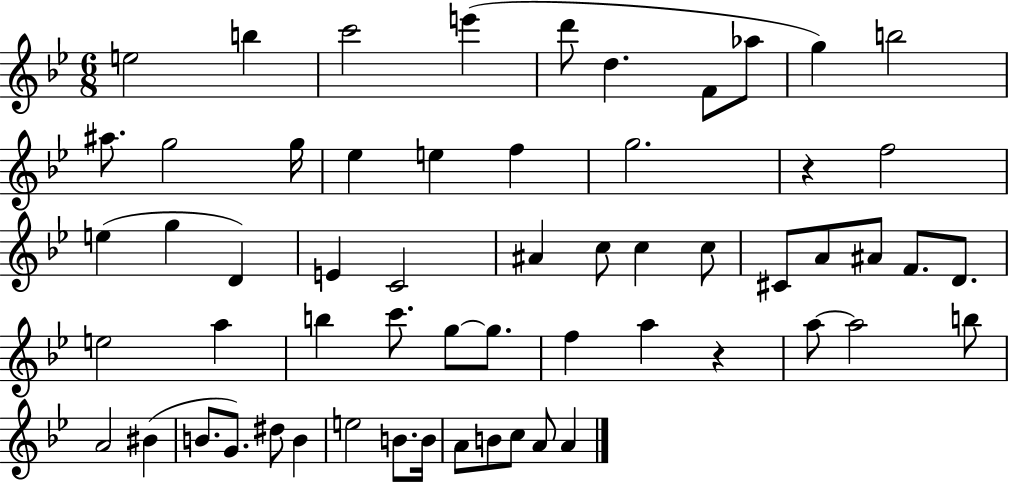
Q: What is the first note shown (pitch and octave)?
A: E5